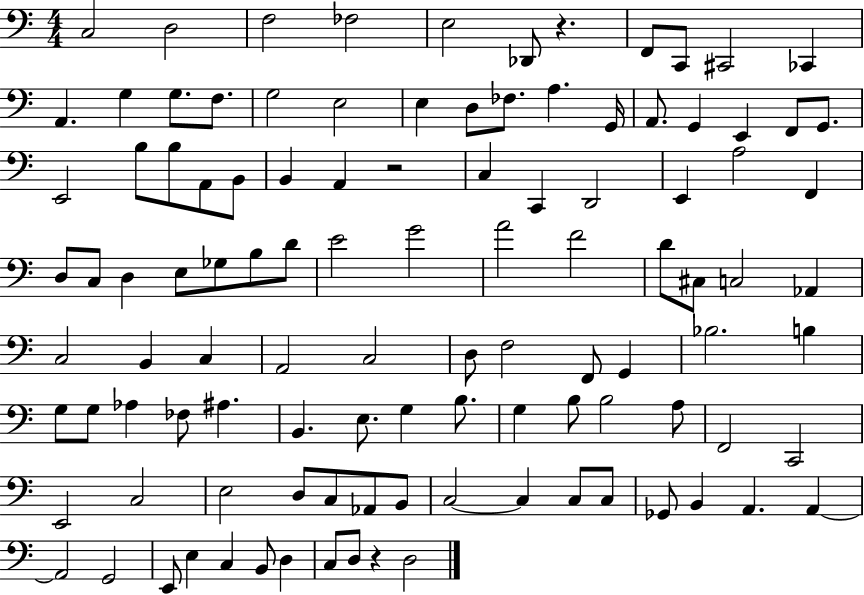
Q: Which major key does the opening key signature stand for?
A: C major